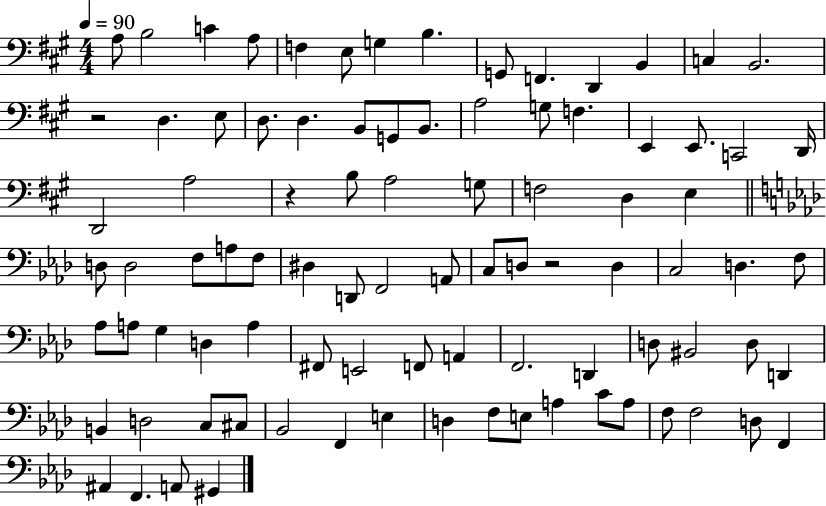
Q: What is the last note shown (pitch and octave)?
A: G#2